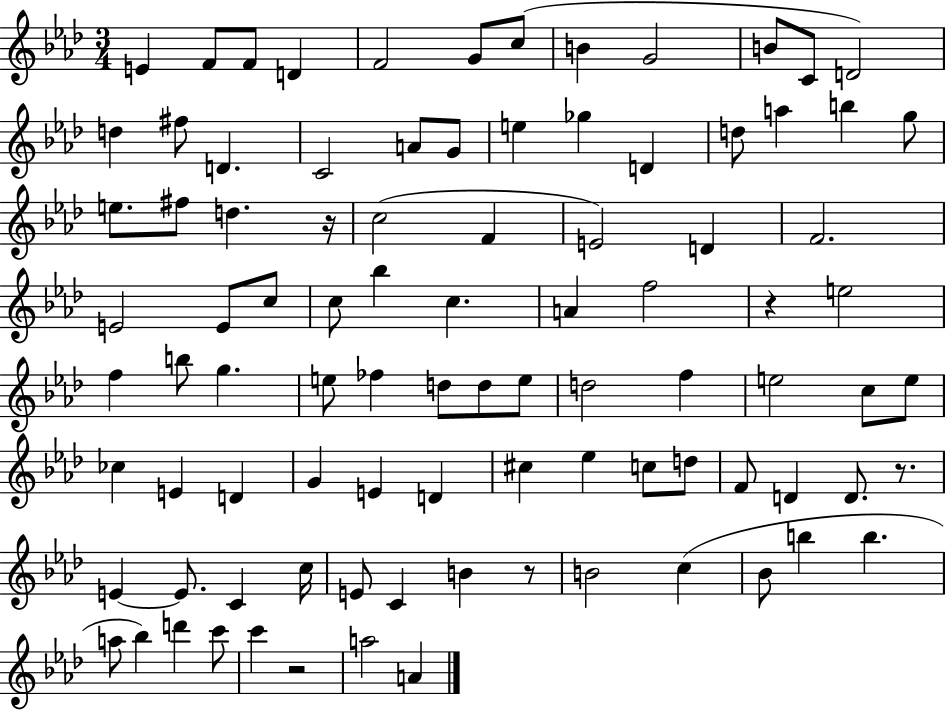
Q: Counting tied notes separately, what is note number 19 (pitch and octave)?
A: E5